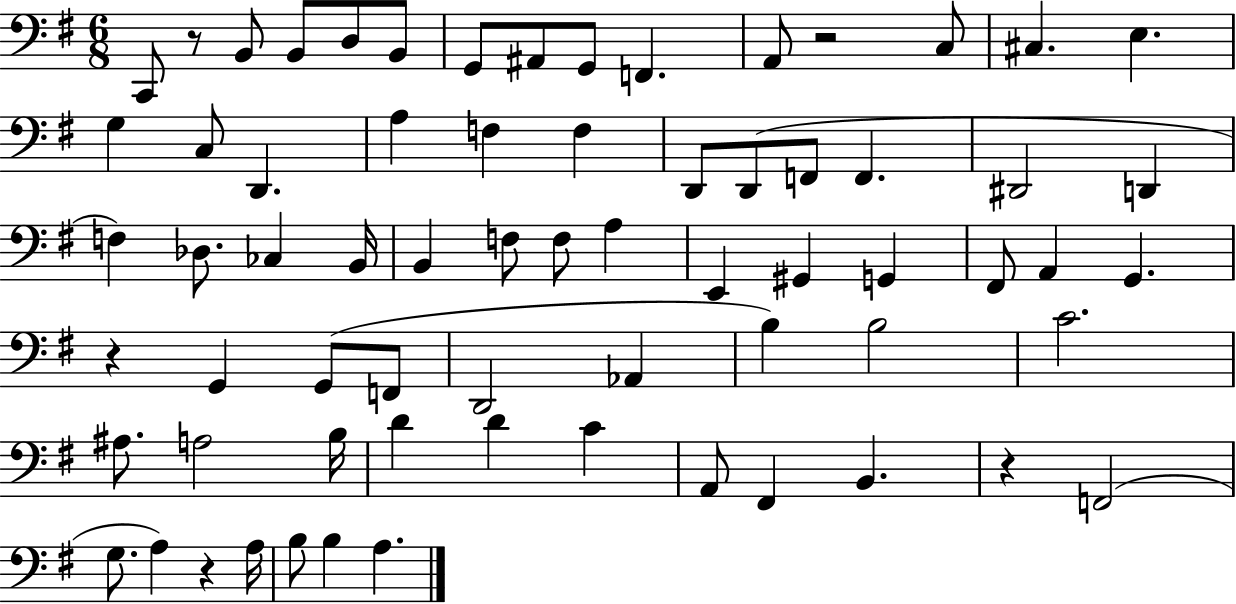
{
  \clef bass
  \numericTimeSignature
  \time 6/8
  \key g \major
  c,8 r8 b,8 b,8 d8 b,8 | g,8 ais,8 g,8 f,4. | a,8 r2 c8 | cis4. e4. | \break g4 c8 d,4. | a4 f4 f4 | d,8 d,8( f,8 f,4. | dis,2 d,4 | \break f4) des8. ces4 b,16 | b,4 f8 f8 a4 | e,4 gis,4 g,4 | fis,8 a,4 g,4. | \break r4 g,4 g,8( f,8 | d,2 aes,4 | b4) b2 | c'2. | \break ais8. a2 b16 | d'4 d'4 c'4 | a,8 fis,4 b,4. | r4 f,2( | \break g8. a4) r4 a16 | b8 b4 a4. | \bar "|."
}